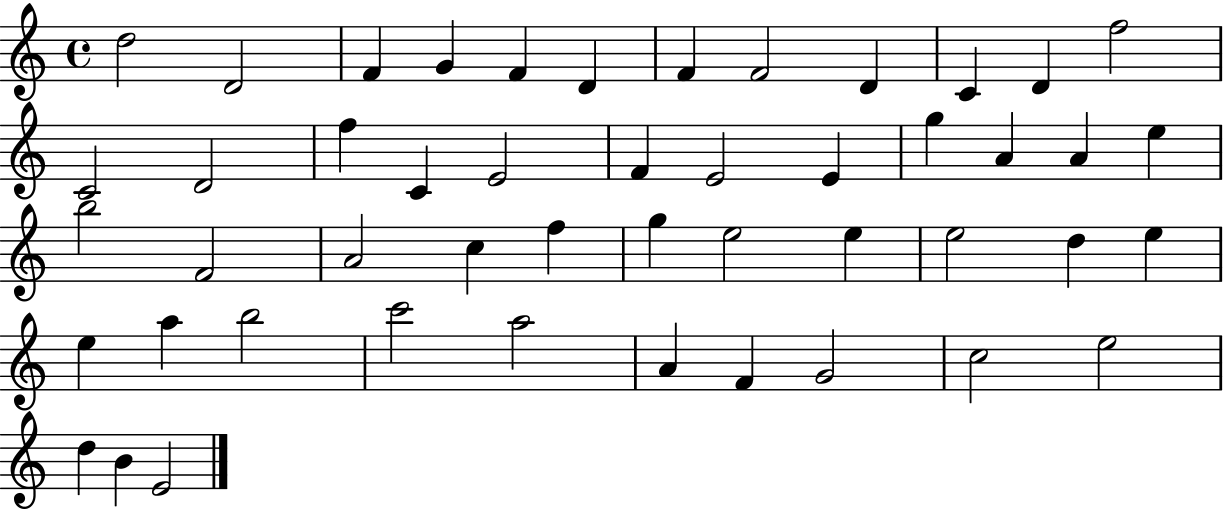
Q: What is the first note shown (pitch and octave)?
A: D5